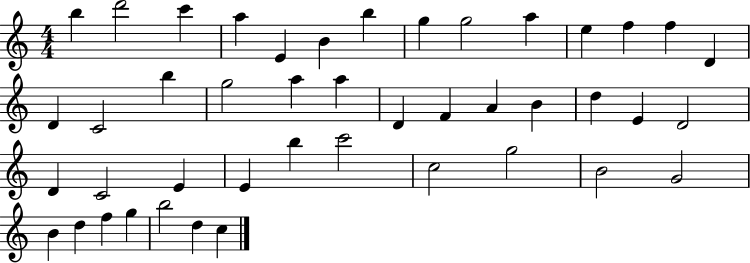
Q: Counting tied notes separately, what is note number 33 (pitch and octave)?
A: C6